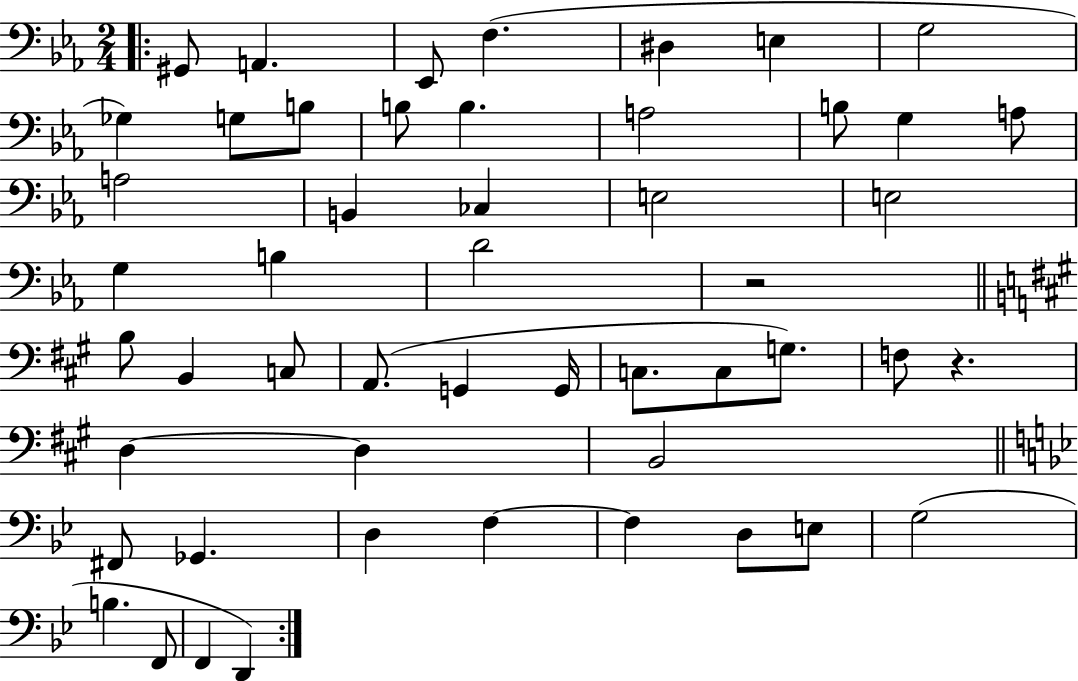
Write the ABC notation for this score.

X:1
T:
M:2/4
L:1/8
K:Eb clef=bass
|: ^G,, =A,,3 | E,, (F,3 | ^D,2 =E,2 | G,4 |
_G,2) =G, =B, | =B, =B,3 | =A,4 | =B, G,2 =A, |
=A,4 | =B,,2 _C,2 | =E,4 | =E,4 |
G,2 =B,2 | D4 | z4 ||
K:A clef=bass
B, B,,2 =C, | (A,,3/2 =G,,2 =G,,/2 | =C,3/2 =C, =G,3/2) | =F, z3 |
D,2- D,2 | B,,4 ||
K:Gm clef=bass
^F,, _G,,3 | D,2 F,2- | F,2 D, =E, | (G,4 |
=B,3 F,, | F,,2 D,,2) :|